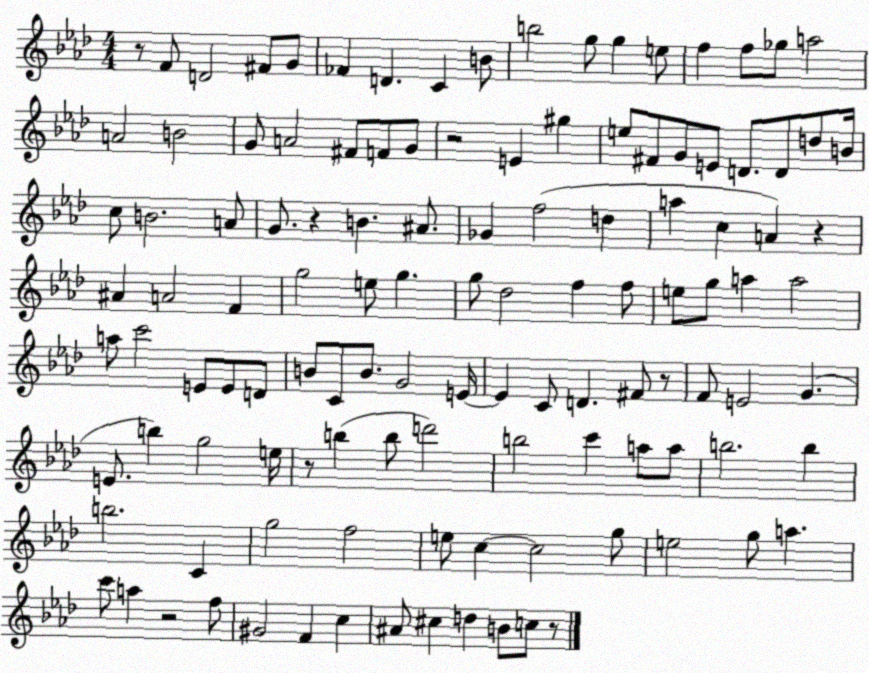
X:1
T:
M:4/4
L:1/8
K:Ab
z F =D4 ^F G | _F2 =D3 C2 =B | =b4 g g2 =e | f2 f _g =a4 |
=A4 =B4 | G =A4 ^F =F G | z4 =E2 ^g2 | =e ^F G =E =D3/2 =D =d =B/2 |
c =B6 =A | G3/2 z2 =B3 ^A3/2 | _G2 (f4 =d2 | =a2 c2 =A2) z2 |
^A2 =A4 F2 | g4 =e g3 | g d4 f2 f | =e g =a2 =a4 |
=a c'4 =E =E =D | =B C =B3/2 G4 =E/2- | =E2 C =D3 ^F z | F =E4 (G3 |
=E3/2 =b2) g4 =e/2 | z (=b2 =b =d'4) | =b4 c'2 =a =a | =b6 =b2 |
=b6 C2 | g4 f4 | =e c2- c4 g | =e4 g =a3 |
c' =a2 z4 f | ^G4 F2 c2 | ^A ^c2 =d2 =B =c z |]